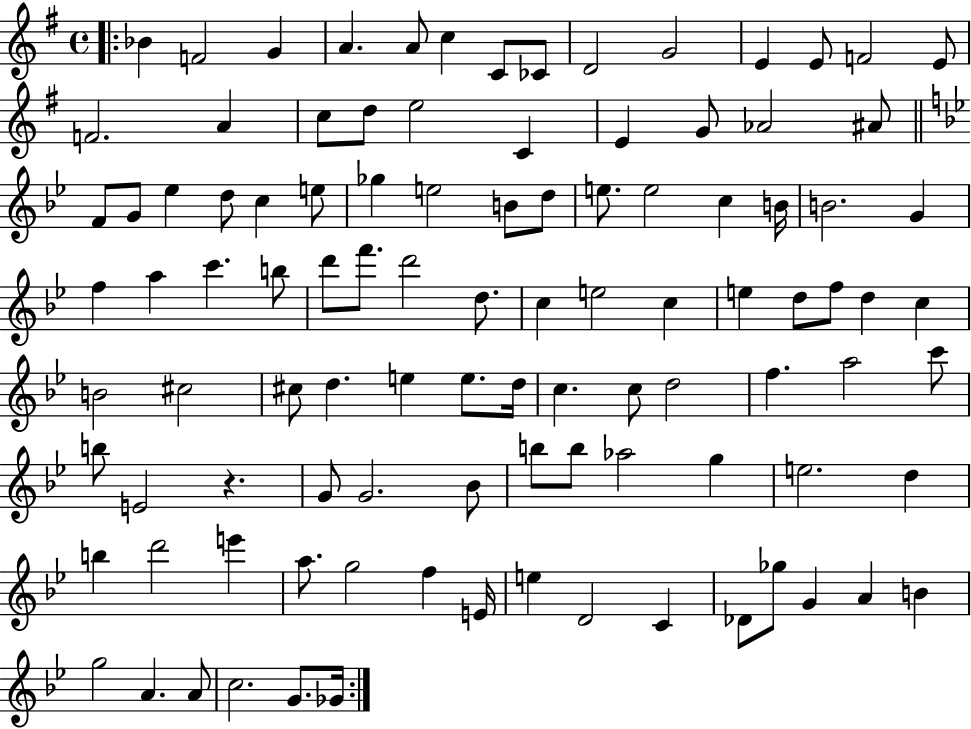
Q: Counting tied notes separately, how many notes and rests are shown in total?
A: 102